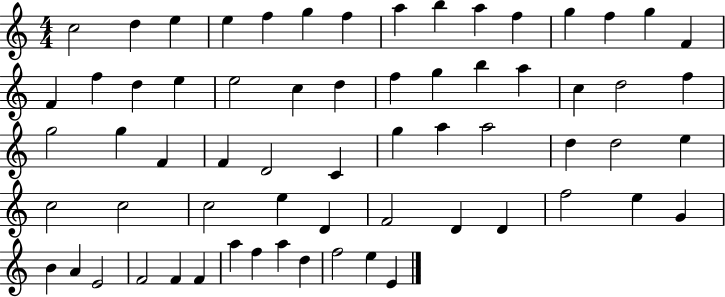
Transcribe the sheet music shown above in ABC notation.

X:1
T:
M:4/4
L:1/8
K:C
c4 d2 e2 | e2 f2 g2 f2 | a2 b2 a2 f2 | g2 f2 g2 F2 |
F2 f2 d2 e2 | e4 c2 d2 | f2 g2 b2 a2 | c2 d4 f2 |
g4 g2 F2 | F2 D4 C2 | g2 a2 a4 | d2 d4 e2 |
c4 c4 | c4 e2 D2 | F4 D2 D2 | f4 e2 G2 |
B2 A2 E4 | F4 F2 F2 | a2 f2 a2 d2 | f4 e2 E2 |]